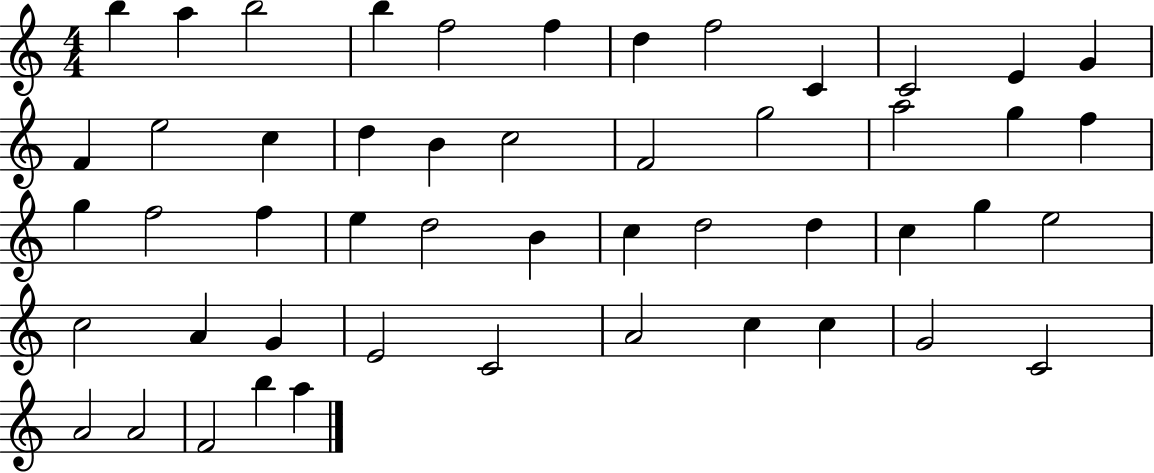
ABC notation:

X:1
T:
M:4/4
L:1/8
K:C
b2 a2 b4 | b2 f4 f2 | d2 f4 C2 | C4 E2 G2 |
F2 e4 c2 | d2 B2 c4 | F4 g4 | a4 g2 f2 |
g2 f4 f2 | e2 d4 B2 | c2 d4 d2 | c2 g2 e4 |
c4 A2 G2 | E4 C4 | A4 c2 c2 | G4 C4 |
A4 A4 | F4 b2 a2 |]